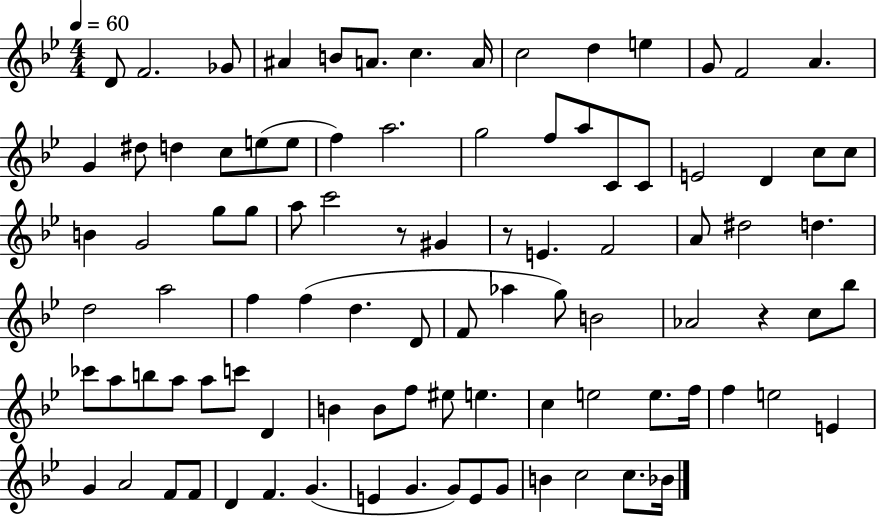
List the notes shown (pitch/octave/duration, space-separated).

D4/e F4/h. Gb4/e A#4/q B4/e A4/e. C5/q. A4/s C5/h D5/q E5/q G4/e F4/h A4/q. G4/q D#5/e D5/q C5/e E5/e E5/e F5/q A5/h. G5/h F5/e A5/e C4/e C4/e E4/h D4/q C5/e C5/e B4/q G4/h G5/e G5/e A5/e C6/h R/e G#4/q R/e E4/q. F4/h A4/e D#5/h D5/q. D5/h A5/h F5/q F5/q D5/q. D4/e F4/e Ab5/q G5/e B4/h Ab4/h R/q C5/e Bb5/e Cb6/e A5/e B5/e A5/e A5/e C6/e D4/q B4/q B4/e F5/e E#5/e E5/q. C5/q E5/h E5/e. F5/s F5/q E5/h E4/q G4/q A4/h F4/e F4/e D4/q F4/q. G4/q. E4/q G4/q. G4/e E4/e G4/e B4/q C5/h C5/e. Bb4/s